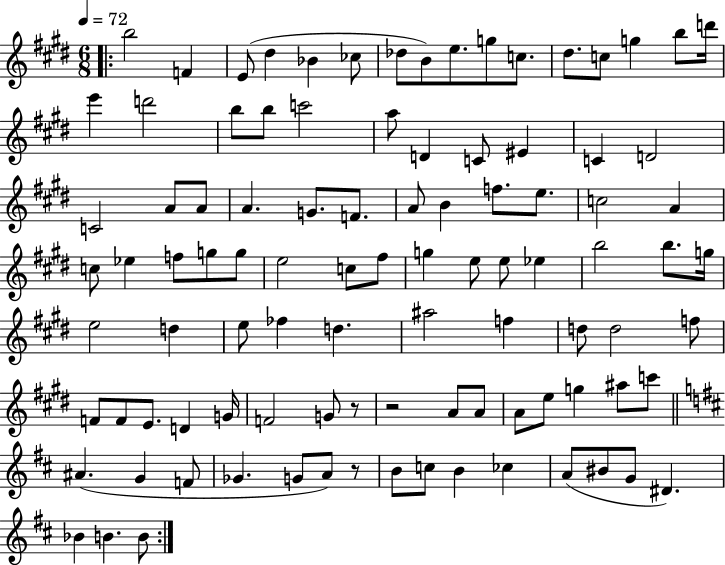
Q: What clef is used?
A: treble